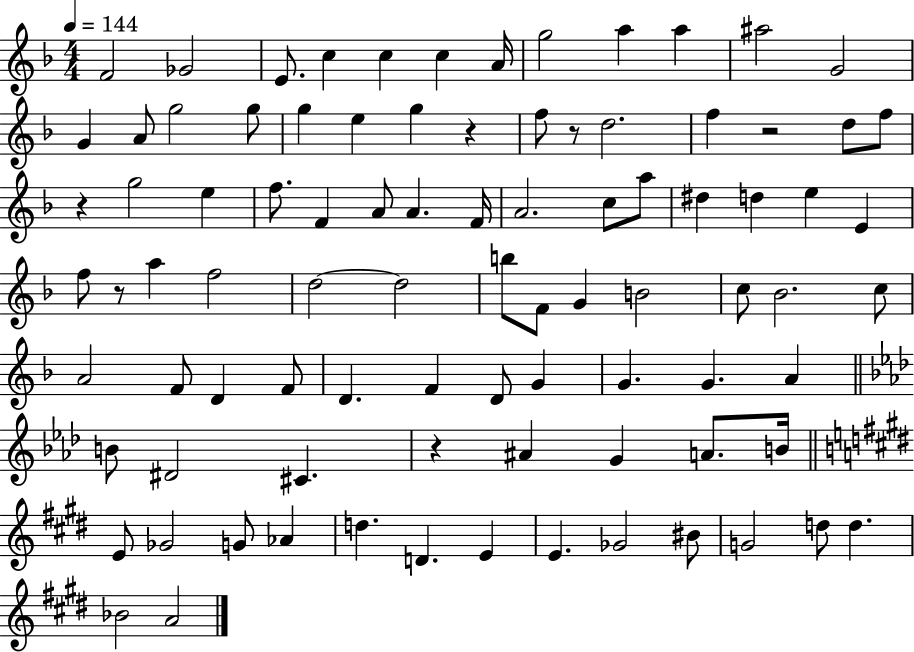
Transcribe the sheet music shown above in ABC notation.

X:1
T:
M:4/4
L:1/8
Q:1/4=144
K:F
F4 _G4 | E3/2 c2 c2 c2 A/2 | g4 a2 a2 | ^a4 G4 |
G2 A g4 g | g2 e2 g2 z2 | f z d6 | f2 z4 d f |
z2 g4 e2 | f3/2 F2 A A3 F/2 | A6 c a | ^d2 =d2 e2 E2 |
f z a2 f4 | d4- d4 | =b F G2 =B4 | c B6 c |
A4 F D2 F | D3 F2 D G2 | G3 G3 A2 ||
K:Fm
=B ^D4 ^C3 | z2 ^A2 G2 =A3/2 =B/2 ||
K:E
E _G4 =G _A2 | =d3 =D3 E2 | E3 _G4 ^B | =G4 =d =d3 |
_B4 A4 |]